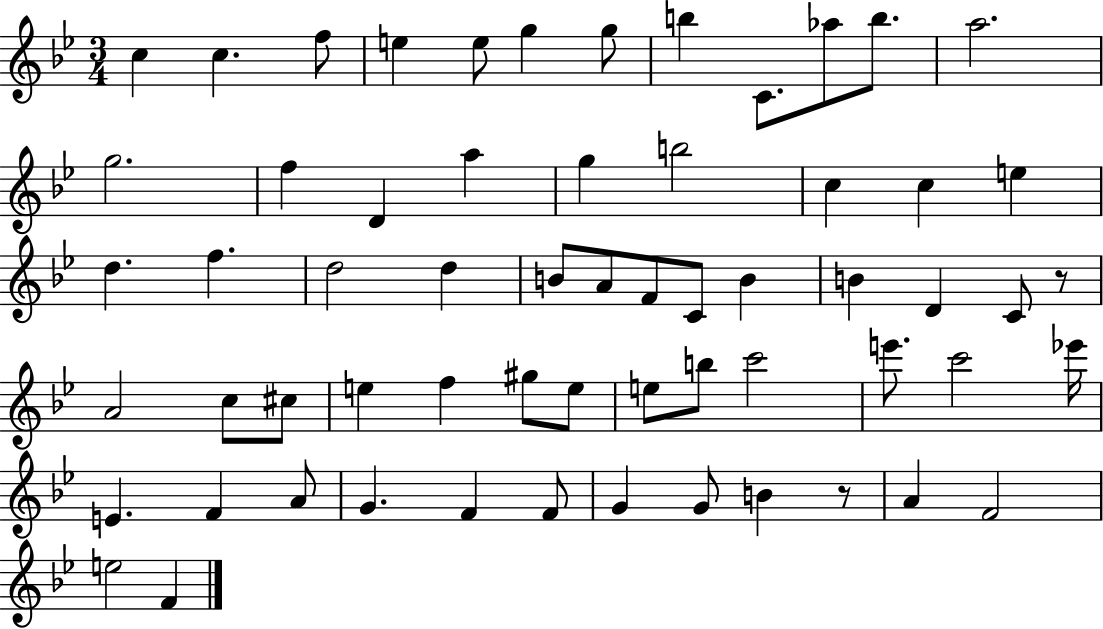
C5/q C5/q. F5/e E5/q E5/e G5/q G5/e B5/q C4/e. Ab5/e B5/e. A5/h. G5/h. F5/q D4/q A5/q G5/q B5/h C5/q C5/q E5/q D5/q. F5/q. D5/h D5/q B4/e A4/e F4/e C4/e B4/q B4/q D4/q C4/e R/e A4/h C5/e C#5/e E5/q F5/q G#5/e E5/e E5/e B5/e C6/h E6/e. C6/h Eb6/s E4/q. F4/q A4/e G4/q. F4/q F4/e G4/q G4/e B4/q R/e A4/q F4/h E5/h F4/q